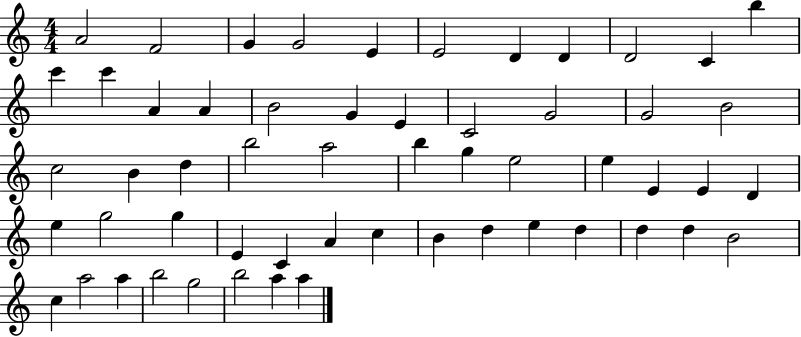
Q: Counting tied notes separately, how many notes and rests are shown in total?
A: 56